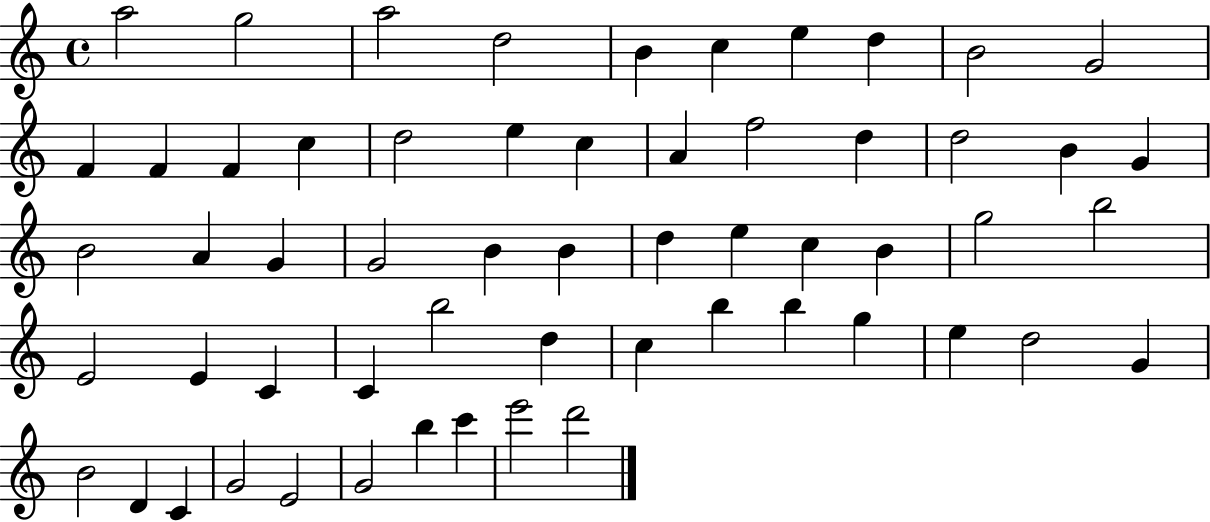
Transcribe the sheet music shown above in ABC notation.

X:1
T:
M:C
L:1/8
K:C
a4 g4 | a4 d4 | B2 c2 e2 d2 | B4 G4 |
F2 F2 F2 c2 | d4 e2 c2 | A2 f4 d2 | d4 B2 G2 |
B4 A2 G2 | G4 B2 B2 | d2 e2 c2 B2 | g4 b4 |
E4 E2 C2 | C2 b4 d2 | c2 b2 b2 g2 | e2 d4 G2 |
B4 D2 C2 | G4 E4 | G4 b2 c'2 | e'4 d'4 |]